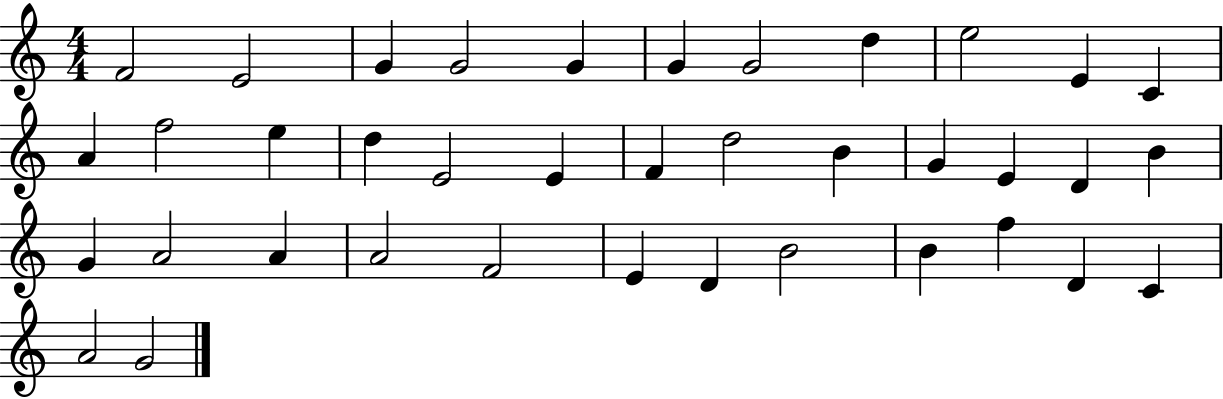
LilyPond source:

{
  \clef treble
  \numericTimeSignature
  \time 4/4
  \key c \major
  f'2 e'2 | g'4 g'2 g'4 | g'4 g'2 d''4 | e''2 e'4 c'4 | \break a'4 f''2 e''4 | d''4 e'2 e'4 | f'4 d''2 b'4 | g'4 e'4 d'4 b'4 | \break g'4 a'2 a'4 | a'2 f'2 | e'4 d'4 b'2 | b'4 f''4 d'4 c'4 | \break a'2 g'2 | \bar "|."
}